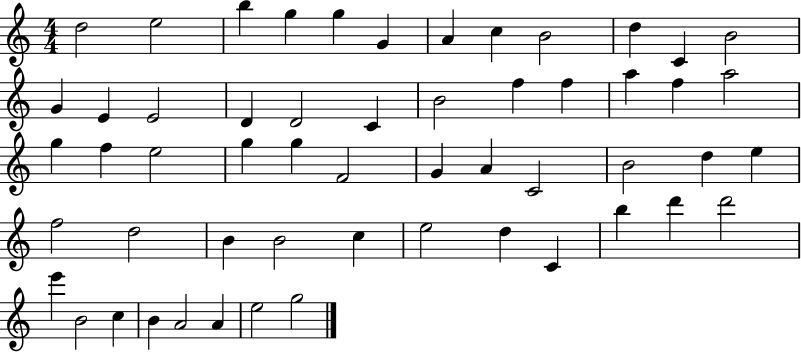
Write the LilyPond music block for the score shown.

{
  \clef treble
  \numericTimeSignature
  \time 4/4
  \key c \major
  d''2 e''2 | b''4 g''4 g''4 g'4 | a'4 c''4 b'2 | d''4 c'4 b'2 | \break g'4 e'4 e'2 | d'4 d'2 c'4 | b'2 f''4 f''4 | a''4 f''4 a''2 | \break g''4 f''4 e''2 | g''4 g''4 f'2 | g'4 a'4 c'2 | b'2 d''4 e''4 | \break f''2 d''2 | b'4 b'2 c''4 | e''2 d''4 c'4 | b''4 d'''4 d'''2 | \break e'''4 b'2 c''4 | b'4 a'2 a'4 | e''2 g''2 | \bar "|."
}